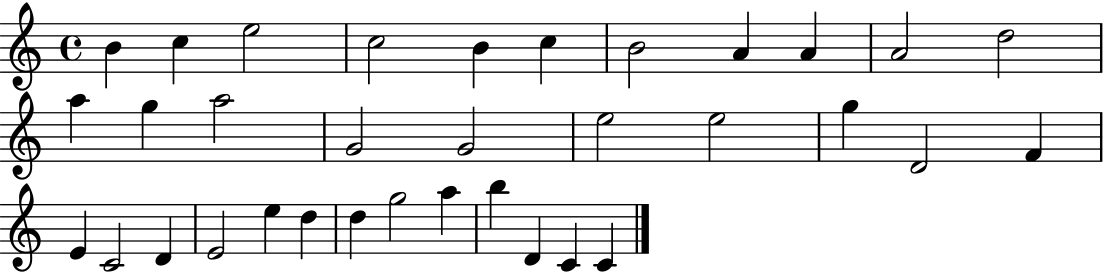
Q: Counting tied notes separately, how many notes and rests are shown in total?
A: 34